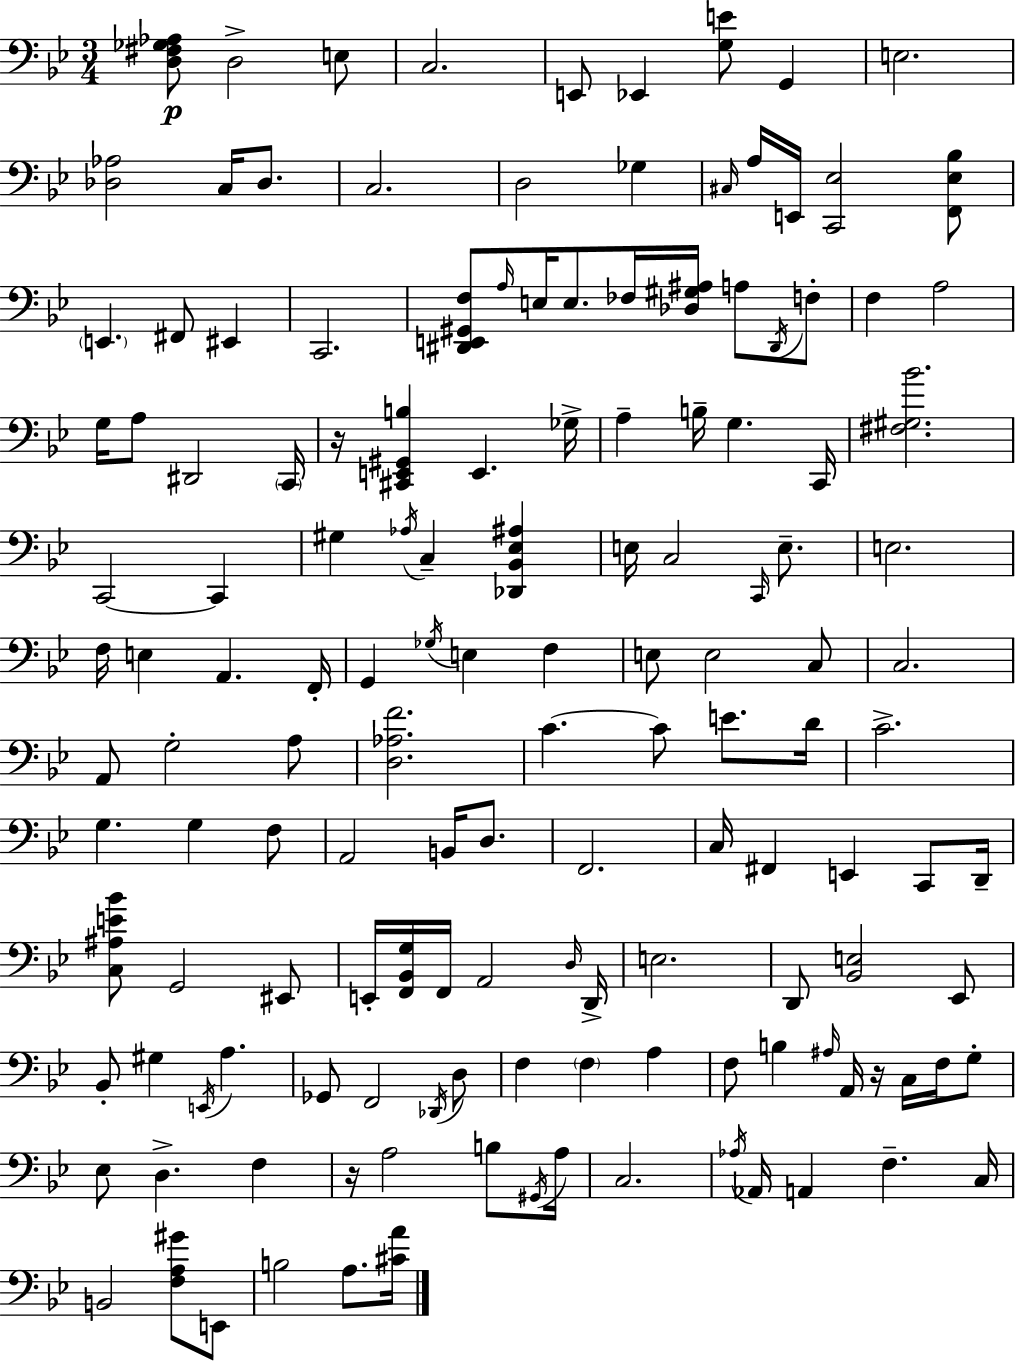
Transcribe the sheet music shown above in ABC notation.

X:1
T:
M:3/4
L:1/8
K:Gm clef=bass
!p![D,^F,_G,_A,] !accent!D,4 =E, | C,6 | =E,, _E,,2 [G,=E] G,,2 | =E,6 |
[_D,_A,]4 C,/2 _D,3/2 | C,6 | D,4 _G,2 | {^C,/2} A,/2 =E,,/2 [=C,,_E,]4 [F,,_E,B,] |
=E,,3 ^F,, ^E,,2 | C,,6 | [^D,,=E,,^G,,F,] {A,/2} =E,/2 =E,3/2 _F,/2 [_D,^G,^A,]/2 =A, {/^D,,/2} .=F, | F,2 A,4 |
G,/2 A, ^D,,4 C,,/2 | z/2 [^C,,=E,,^G,,=B,]2 =E,,3 !accent!_G,/2 | !tenuto!A,2 !tenuto!=B,/2 G,3 C,,/2 | [^F,^G,B]6 |
C,,4- C,,2 | ^G,2 {/_A,/2} !tenuto!C,2 [_D,,B,,E,^A,]2 | =E,/2 C,4 {C,,/2} !tenuto!=E,3/2 | =E,6 |
F,/2 =E,2 A,,3 .F,,/2 | G,,2 {/_G,/2} =E,2 F,2 | =E, =E,4 C, | C,6 |
A,, .G,4 A, | [D,_A,F]6 | C3- C =E3/2 D/2 | !accent!C6 |
G,3 G,2 F, | A,,4 =B,,/2 D,3/2 | F,,6 | C,/2 ^F,,2 =E,,2 C,, !tenuto!D,,/2 |
[C,^A,=EB] G,,4 ^E,, | .=E,,/2 [F,,B,,G,]/2 F,,/2 A,,4 {D,/2} !accent!D,,/2 | =E,6 | D,, [B,,=E,]4 _E,, |
.B,, ^G,2 {/=E,,/2} A,3 | _G,, F,,4 {/_D,,/2} =D, | F,2 F,2 A,2 | F, =B,2 {^A,/2} =A,,/2 z/2 C,/2 F,/2 .G, |
E, !accent!D,3 F,2 | z/2 A,4 =B, {/^G,,/2} A,/2 | C,6 | {/_A,/2} _A,,/2 =A,,2 !tenuto!F,3 C,/2 |
=B,,4 [F,A,^G] =E,, | =B,4 A,3/2 [^CA]/2 |]